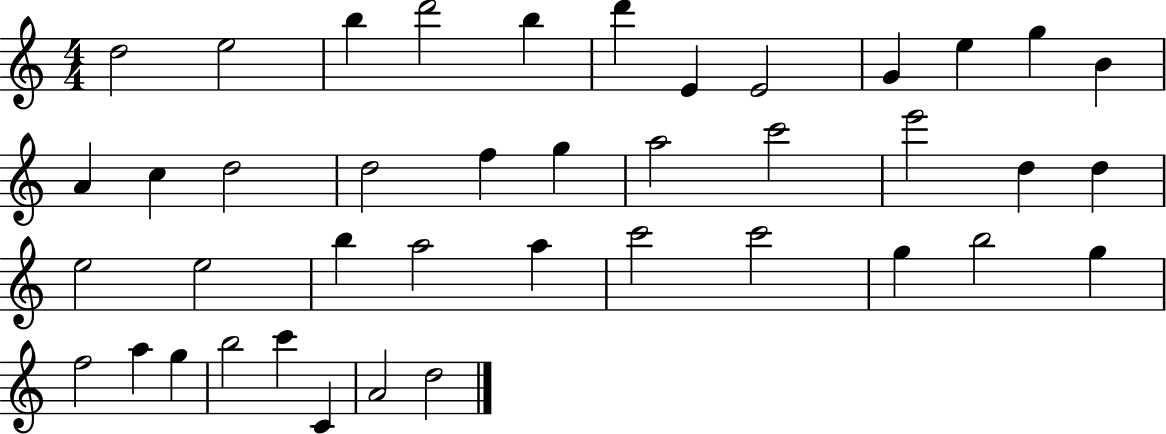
{
  \clef treble
  \numericTimeSignature
  \time 4/4
  \key c \major
  d''2 e''2 | b''4 d'''2 b''4 | d'''4 e'4 e'2 | g'4 e''4 g''4 b'4 | \break a'4 c''4 d''2 | d''2 f''4 g''4 | a''2 c'''2 | e'''2 d''4 d''4 | \break e''2 e''2 | b''4 a''2 a''4 | c'''2 c'''2 | g''4 b''2 g''4 | \break f''2 a''4 g''4 | b''2 c'''4 c'4 | a'2 d''2 | \bar "|."
}